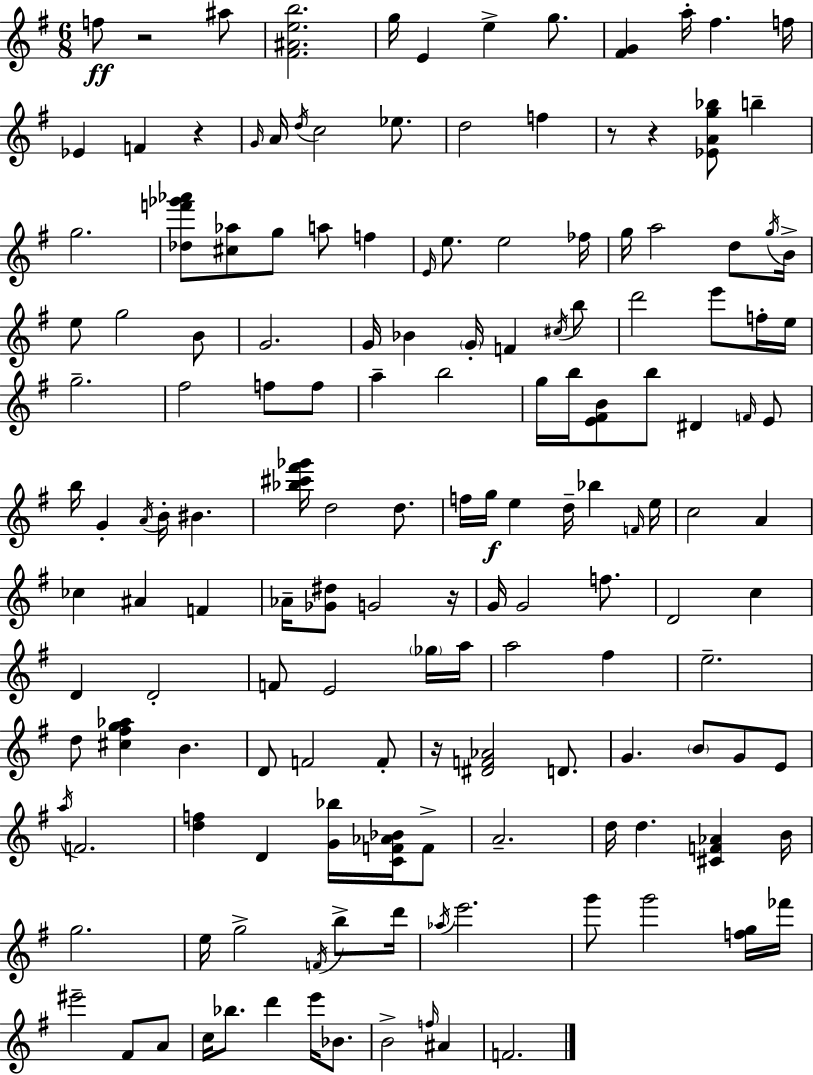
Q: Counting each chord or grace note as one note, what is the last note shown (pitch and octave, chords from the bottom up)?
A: F4